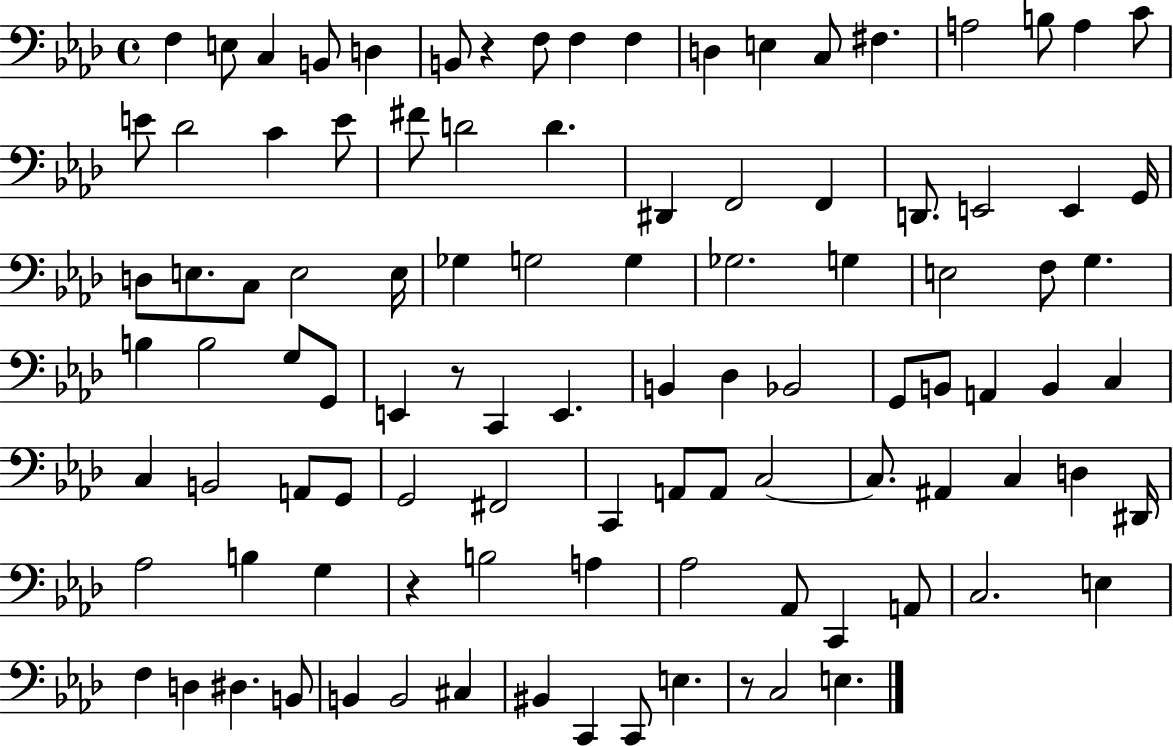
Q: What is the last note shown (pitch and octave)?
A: E3